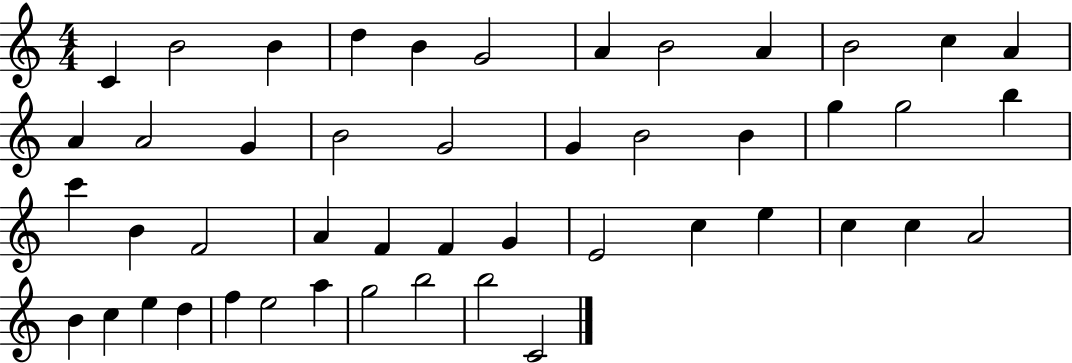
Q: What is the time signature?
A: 4/4